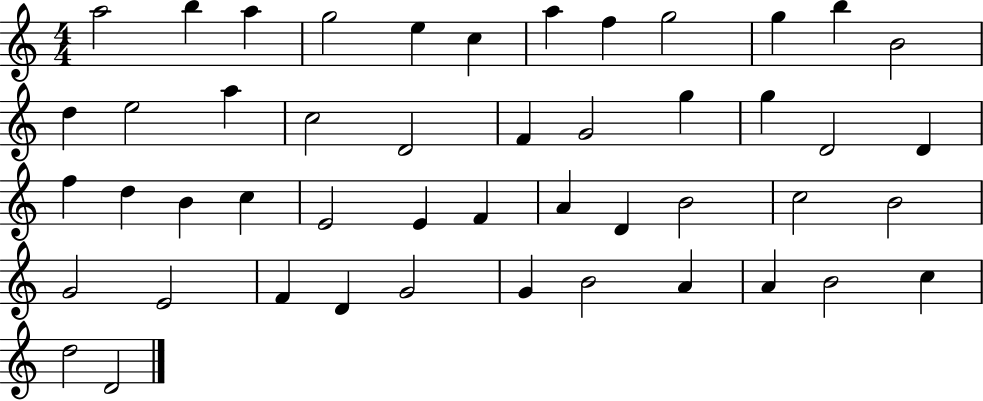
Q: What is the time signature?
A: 4/4